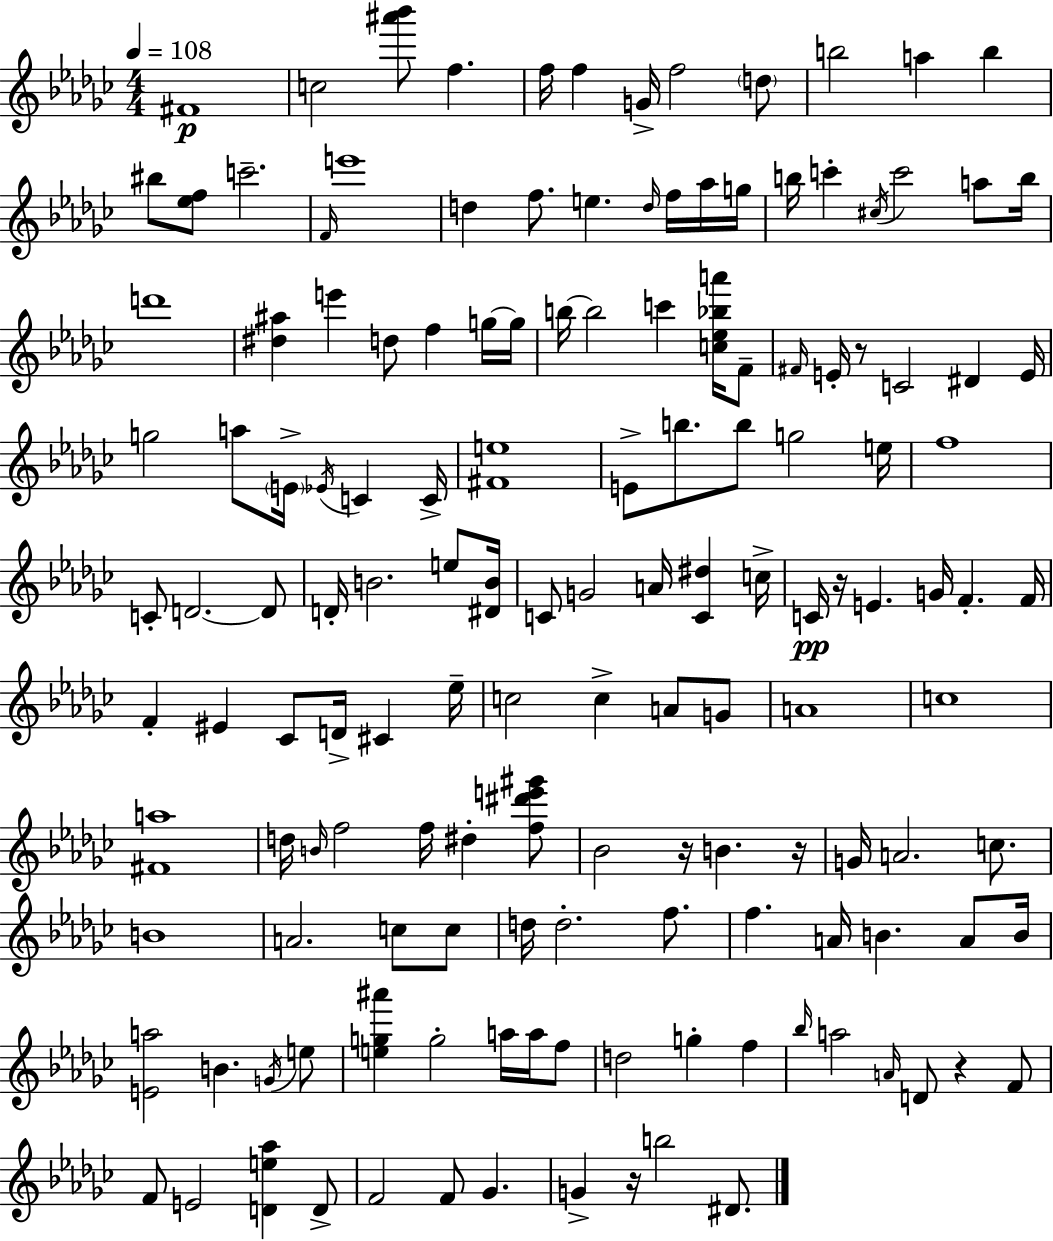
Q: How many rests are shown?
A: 6